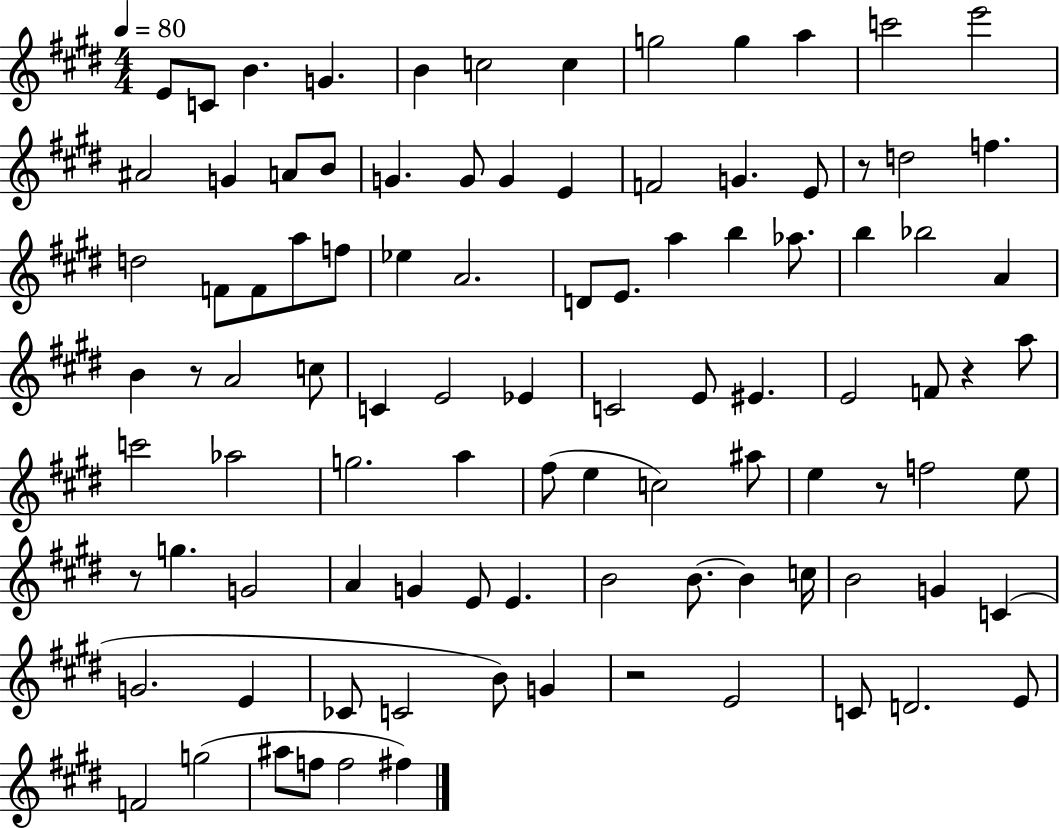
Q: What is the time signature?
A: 4/4